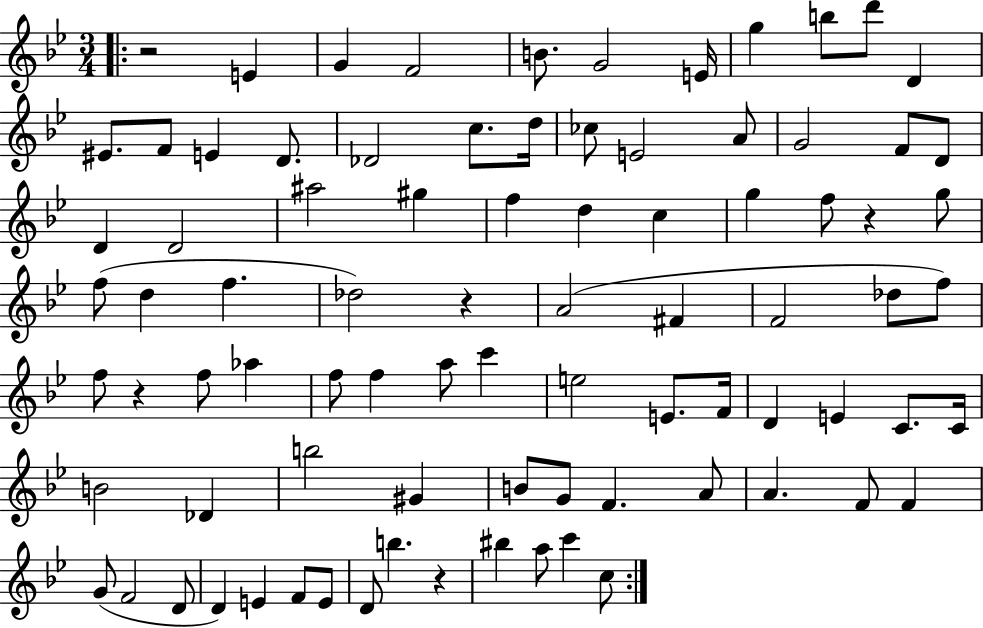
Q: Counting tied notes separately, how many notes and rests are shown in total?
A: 85